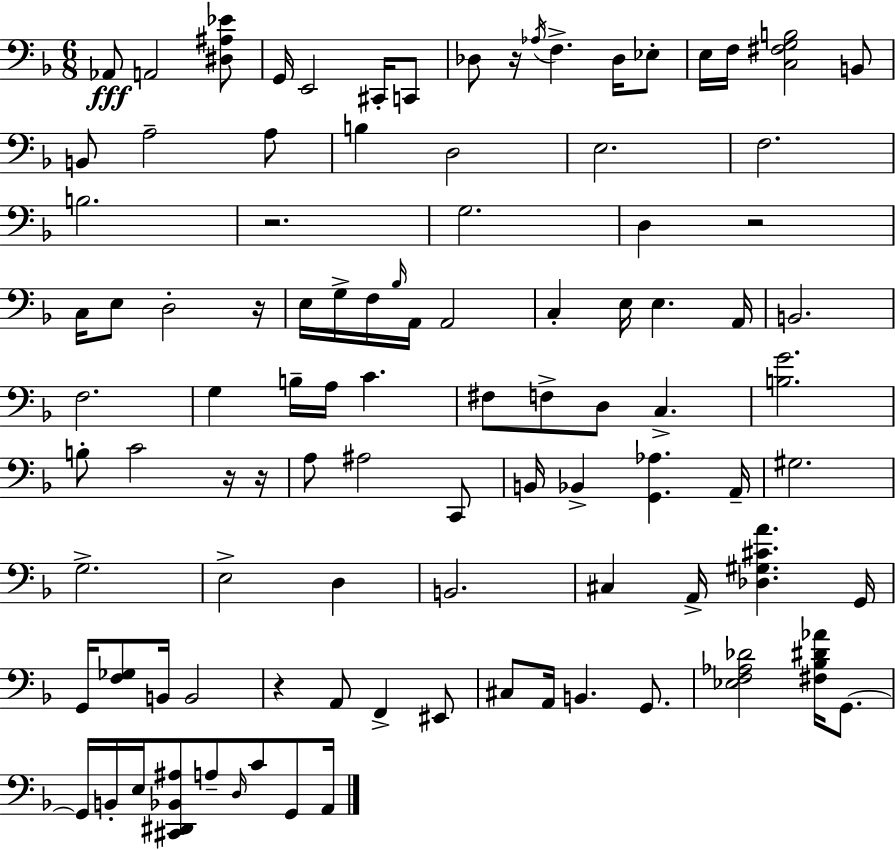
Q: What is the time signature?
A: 6/8